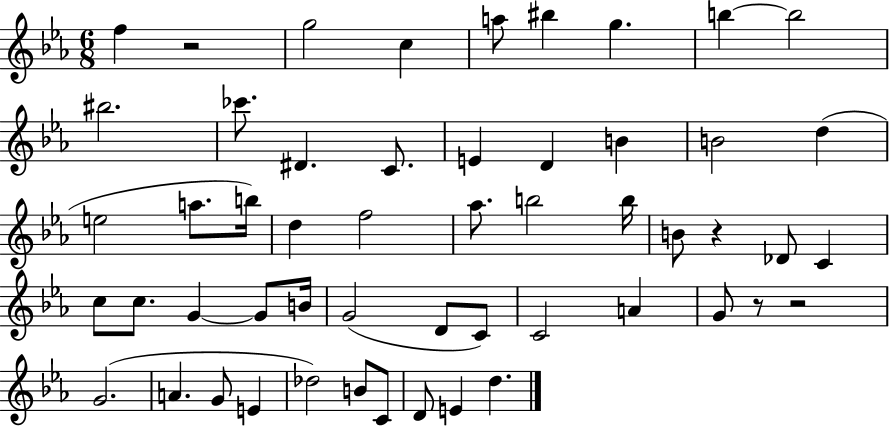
{
  \clef treble
  \numericTimeSignature
  \time 6/8
  \key ees \major
  f''4 r2 | g''2 c''4 | a''8 bis''4 g''4. | b''4~ b''2 | \break bis''2. | ces'''8. dis'4. c'8. | e'4 d'4 b'4 | b'2 d''4( | \break e''2 a''8. b''16) | d''4 f''2 | aes''8. b''2 b''16 | b'8 r4 des'8 c'4 | \break c''8 c''8. g'4~ g'8 b'16 | g'2( d'8 c'8) | c'2 a'4 | g'8 r8 r2 | \break g'2.( | a'4. g'8 e'4 | des''2) b'8 c'8 | d'8 e'4 d''4. | \break \bar "|."
}